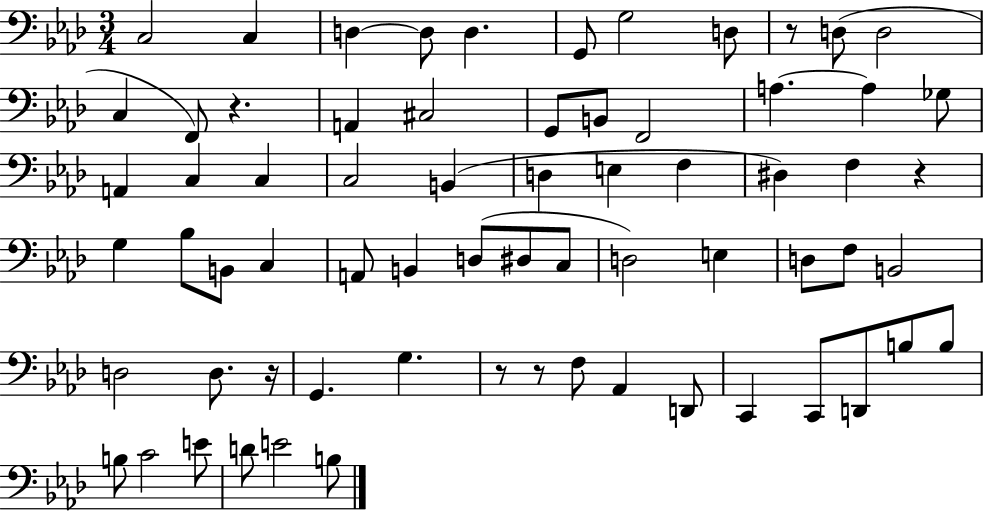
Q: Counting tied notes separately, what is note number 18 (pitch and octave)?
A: A3